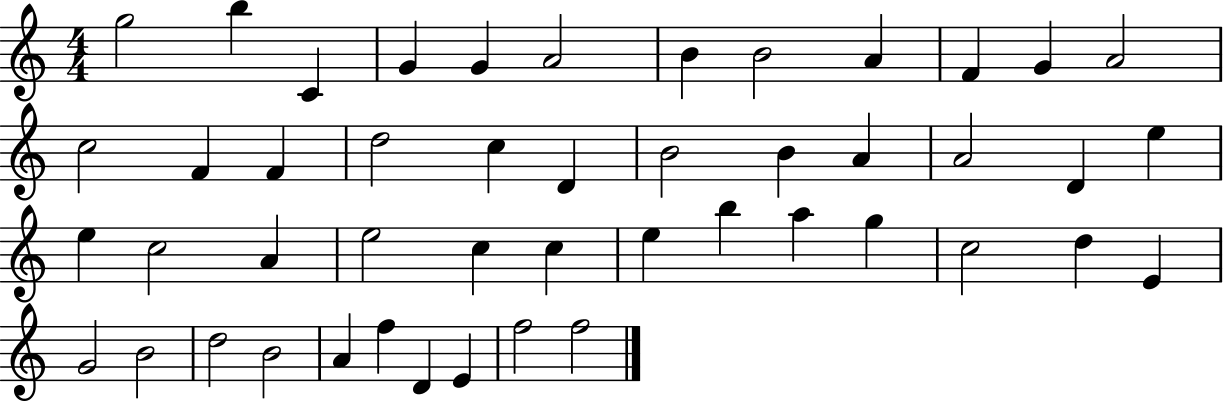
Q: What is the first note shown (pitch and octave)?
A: G5